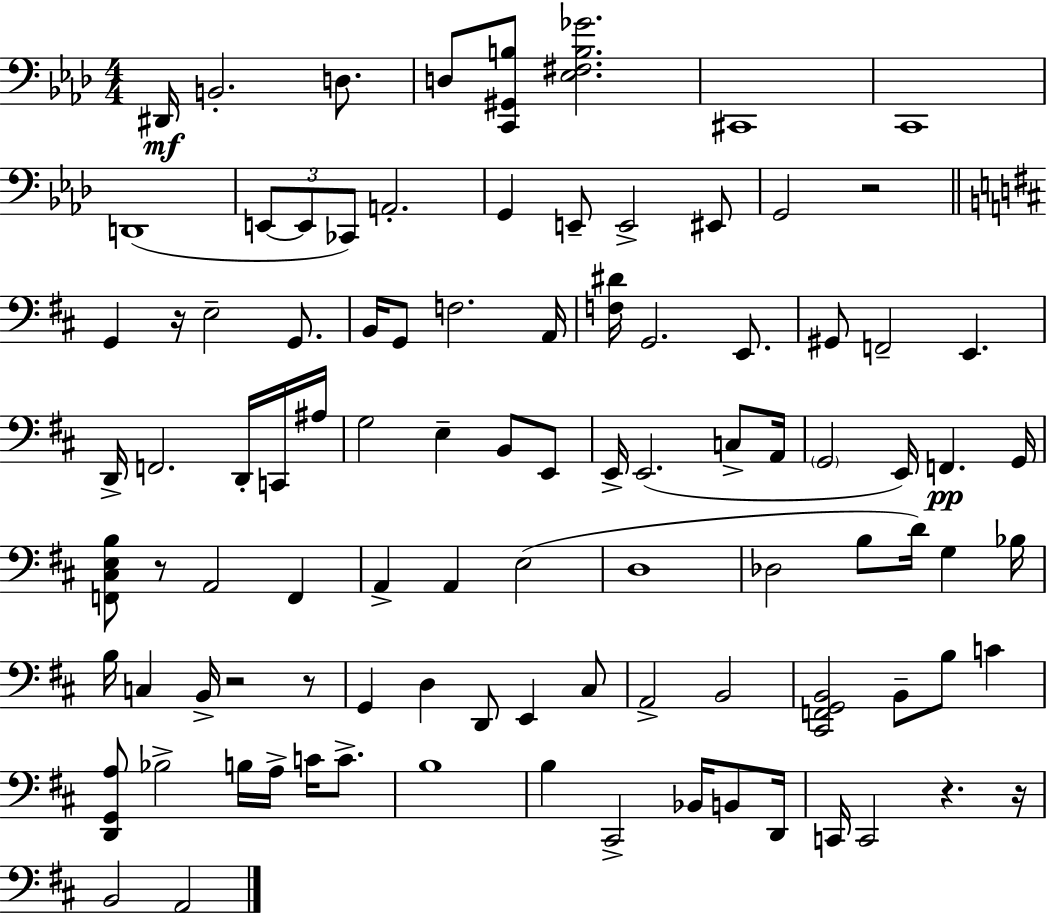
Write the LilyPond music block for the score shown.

{
  \clef bass
  \numericTimeSignature
  \time 4/4
  \key aes \major
  dis,16\mf b,2.-. d8. | d8 <c, gis, b>8 <ees fis b ges'>2. | cis,1 | c,1 | \break d,1( | \tuplet 3/2 { e,8~ e,8 ces,8) } a,2.-. | g,4 e,8-- e,2-> eis,8 | g,2 r2 | \break \bar "||" \break \key b \minor g,4 r16 e2-- g,8. | b,16 g,8 f2. a,16 | <f dis'>16 g,2. e,8. | gis,8 f,2-- e,4. | \break d,16-> f,2. d,16-. c,16 ais16 | g2 e4-- b,8 e,8 | e,16-> e,2.( c8-> a,16 | \parenthesize g,2 e,16) f,4.\pp g,16 | \break <f, cis e b>8 r8 a,2 f,4 | a,4-> a,4 e2( | d1 | des2 b8 d'16) g4 bes16 | \break b16 c4 b,16-> r2 r8 | g,4 d4 d,8 e,4 cis8 | a,2-> b,2 | <cis, f, g, b,>2 b,8-- b8 c'4 | \break <d, g, a>8 bes2-> b16 a16-> c'16 c'8.-> | b1 | b4 cis,2-> bes,16 b,8 d,16 | c,16 c,2 r4. r16 | \break b,2 a,2 | \bar "|."
}